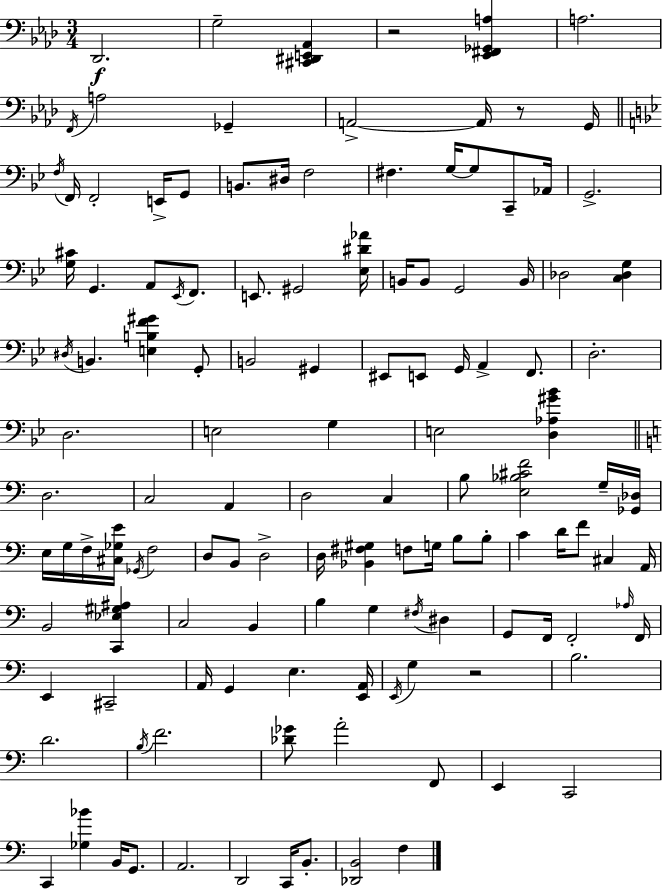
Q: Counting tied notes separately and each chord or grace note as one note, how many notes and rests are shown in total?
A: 128